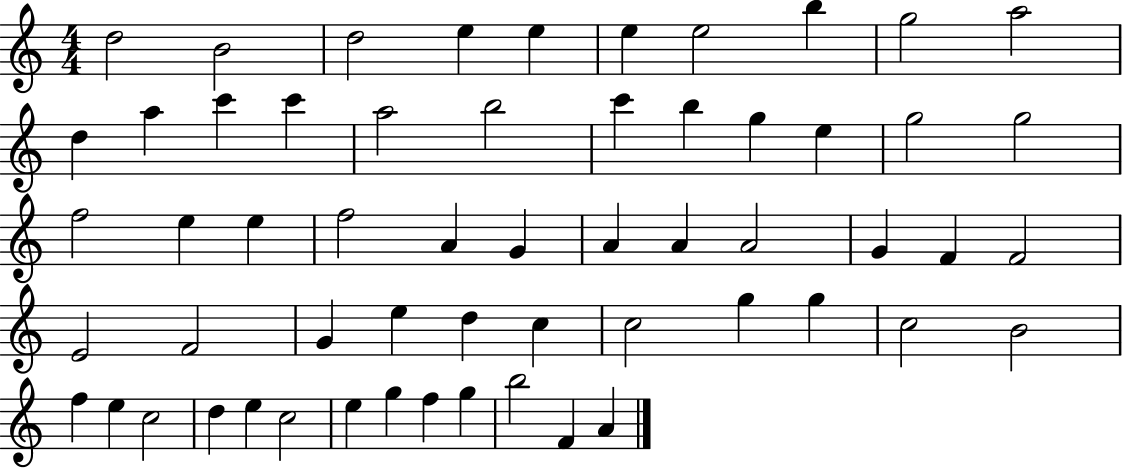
D5/h B4/h D5/h E5/q E5/q E5/q E5/h B5/q G5/h A5/h D5/q A5/q C6/q C6/q A5/h B5/h C6/q B5/q G5/q E5/q G5/h G5/h F5/h E5/q E5/q F5/h A4/q G4/q A4/q A4/q A4/h G4/q F4/q F4/h E4/h F4/h G4/q E5/q D5/q C5/q C5/h G5/q G5/q C5/h B4/h F5/q E5/q C5/h D5/q E5/q C5/h E5/q G5/q F5/q G5/q B5/h F4/q A4/q